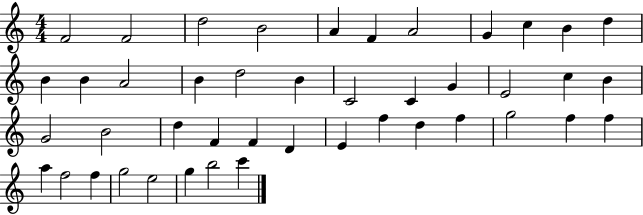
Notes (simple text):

F4/h F4/h D5/h B4/h A4/q F4/q A4/h G4/q C5/q B4/q D5/q B4/q B4/q A4/h B4/q D5/h B4/q C4/h C4/q G4/q E4/h C5/q B4/q G4/h B4/h D5/q F4/q F4/q D4/q E4/q F5/q D5/q F5/q G5/h F5/q F5/q A5/q F5/h F5/q G5/h E5/h G5/q B5/h C6/q